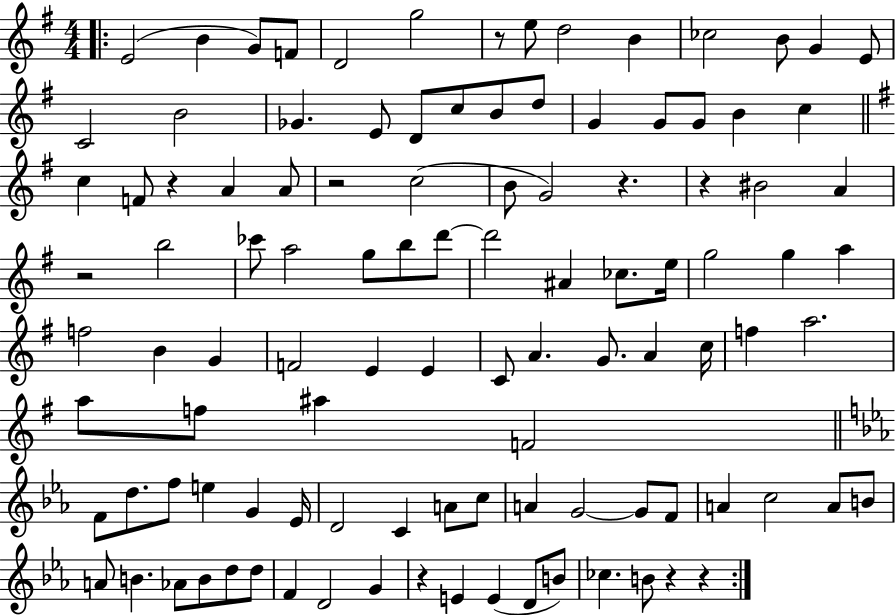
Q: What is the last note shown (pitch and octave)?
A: B4